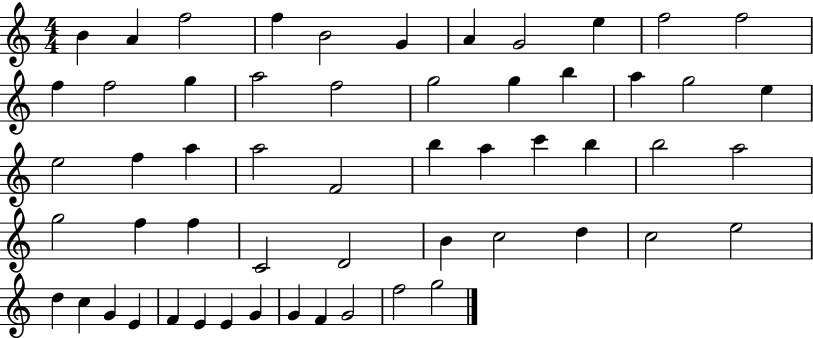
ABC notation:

X:1
T:
M:4/4
L:1/8
K:C
B2 A2 f4 | f2 B4 G2 | A2 G4 e2 | f4 f4 |
f2 f4 g2 | a4 f4 | g4 g2 b2 | a2 g4 e2 |
e4 f2 a2 | a4 F4 | b2 a2 c'2 b2 | b4 a4 |
g4 f2 f2 | C4 D4 | B2 c4 d2 | c4 e4 |
d2 c2 G2 E2 | F2 E2 E2 G2 | G2 F2 G4 | f4 g4 |]